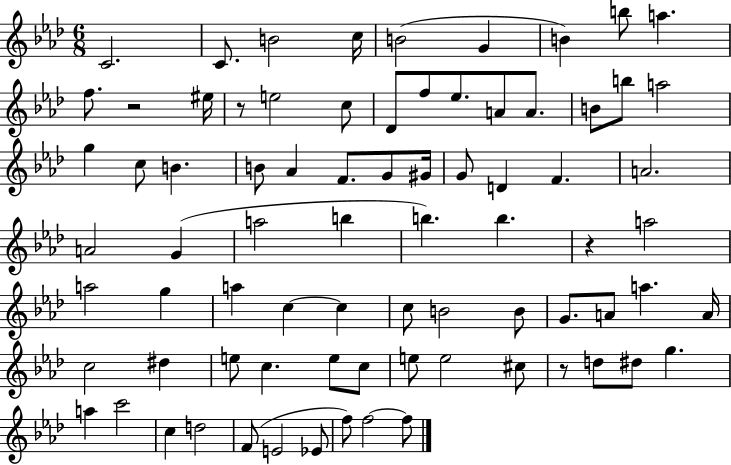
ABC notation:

X:1
T:
M:6/8
L:1/8
K:Ab
C6 | C3/2 =B4 c/2 | (=B4 G2 | =B2) =b =a3 |
f3/2 z4 ^e/2 | z =e4 c | D f e3/2 =A =A3/2 | =B =b =a4 |
g2 c =B3 | =B A2 F3/2 G ^G/2 | G =D2 F3 | =A6 |
=A4 (G2 | =a4 =b2 | =b3) =b3 | z2 =a4 |
=a4 g2 | =a2 c2- c2 | c =B4 =B | G3/2 =A =a3 =A/2 |
c4 ^d2 | =e c3 =e c | =e =e4 ^c | z =d ^d g3 |
=a2 c'4 | c2 =d4 | (F =E4 _E | f) f4- f |]